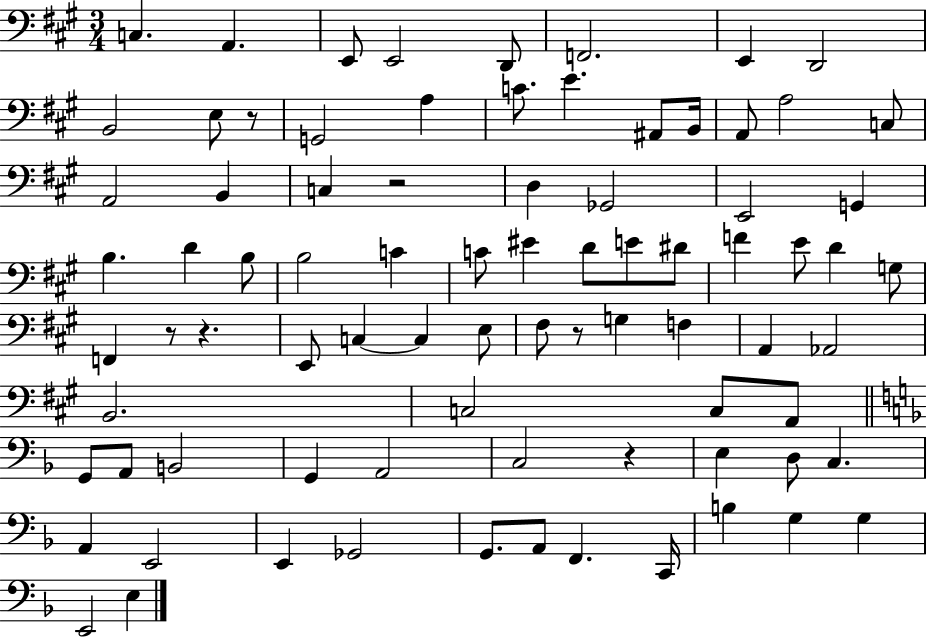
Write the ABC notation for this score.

X:1
T:
M:3/4
L:1/8
K:A clef=bass
=C,3 A,,3 | E,, E,,4 D,, | =F,,6 | E,,2 D,,4 |
B,,4 E, z | =G,,4 A,2 | =C3/2 E3 ^A,, B,,/2 | A,, A,4 =C, |
A,,4 B,,2 | =C,2 z4 | D,2 _G,,4 | E,,4 =G,,2 |
B,3 D2 B, | B,4 =C2 | =C ^E2 D =E ^D | =F2 E D2 =G, |
=F,,2 z z3 | E,, =C,2- =C,2 E, | F, z =G,2 =F,2 | A,,2 _A,,4 |
B,,6 | =C,4 =C, A,, ||
K:F clef=bass
G,, A,, =B,,4 | G,,2 A,,4 | C,4 z2 | E,2 D, C,3 |
A,,2 E,,4 | E,,2 _G,,4 | G,,3/2 A,, F,,3 C,,/2 | =B,2 G,2 G,2 |
E,,4 E,2 |]